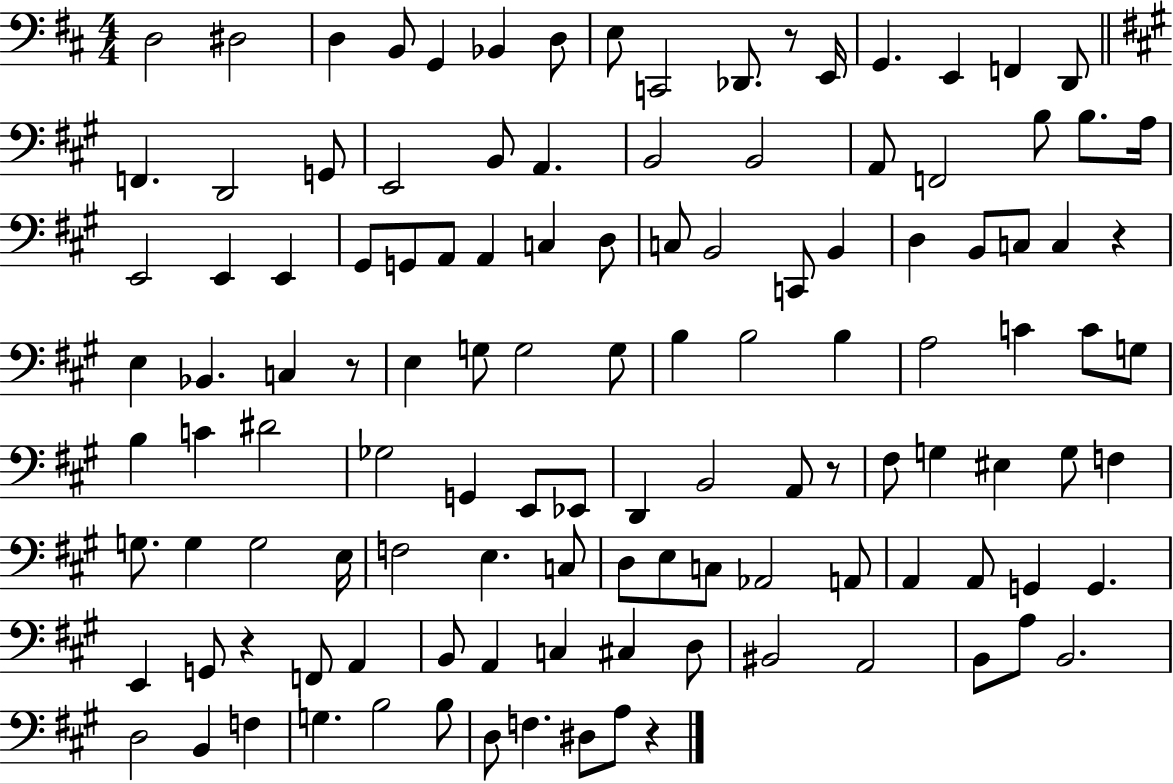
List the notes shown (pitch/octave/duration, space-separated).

D3/h D#3/h D3/q B2/e G2/q Bb2/q D3/e E3/e C2/h Db2/e. R/e E2/s G2/q. E2/q F2/q D2/e F2/q. D2/h G2/e E2/h B2/e A2/q. B2/h B2/h A2/e F2/h B3/e B3/e. A3/s E2/h E2/q E2/q G#2/e G2/e A2/e A2/q C3/q D3/e C3/e B2/h C2/e B2/q D3/q B2/e C3/e C3/q R/q E3/q Bb2/q. C3/q R/e E3/q G3/e G3/h G3/e B3/q B3/h B3/q A3/h C4/q C4/e G3/e B3/q C4/q D#4/h Gb3/h G2/q E2/e Eb2/e D2/q B2/h A2/e R/e F#3/e G3/q E#3/q G3/e F3/q G3/e. G3/q G3/h E3/s F3/h E3/q. C3/e D3/e E3/e C3/e Ab2/h A2/e A2/q A2/e G2/q G2/q. E2/q G2/e R/q F2/e A2/q B2/e A2/q C3/q C#3/q D3/e B#2/h A2/h B2/e A3/e B2/h. D3/h B2/q F3/q G3/q. B3/h B3/e D3/e F3/q. D#3/e A3/e R/q